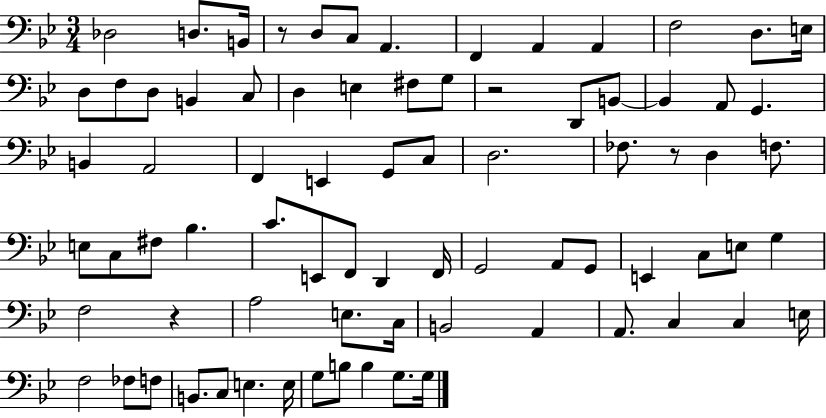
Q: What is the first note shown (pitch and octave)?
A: Db3